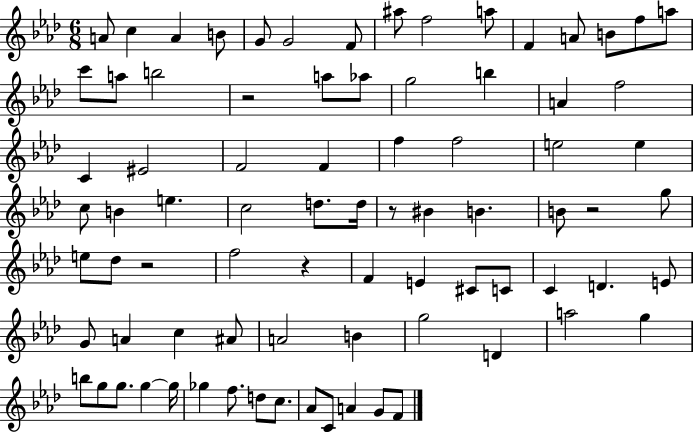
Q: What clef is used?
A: treble